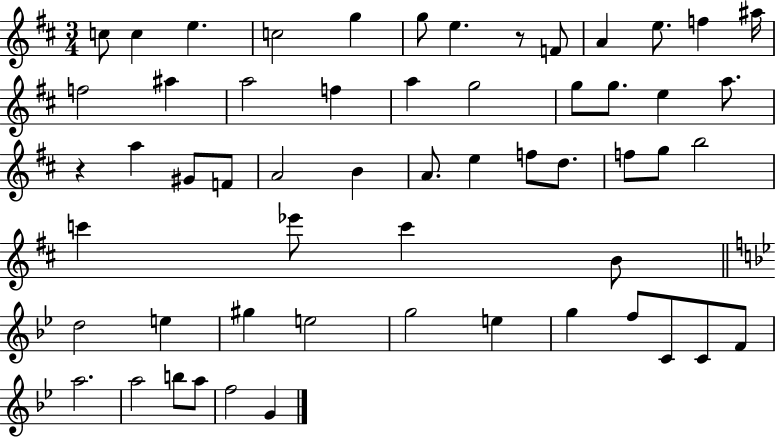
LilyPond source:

{
  \clef treble
  \numericTimeSignature
  \time 3/4
  \key d \major
  c''8 c''4 e''4. | c''2 g''4 | g''8 e''4. r8 f'8 | a'4 e''8. f''4 ais''16 | \break f''2 ais''4 | a''2 f''4 | a''4 g''2 | g''8 g''8. e''4 a''8. | \break r4 a''4 gis'8 f'8 | a'2 b'4 | a'8. e''4 f''8 d''8. | f''8 g''8 b''2 | \break c'''4 ees'''8 c'''4 b'8 | \bar "||" \break \key bes \major d''2 e''4 | gis''4 e''2 | g''2 e''4 | g''4 f''8 c'8 c'8 f'8 | \break a''2. | a''2 b''8 a''8 | f''2 g'4 | \bar "|."
}